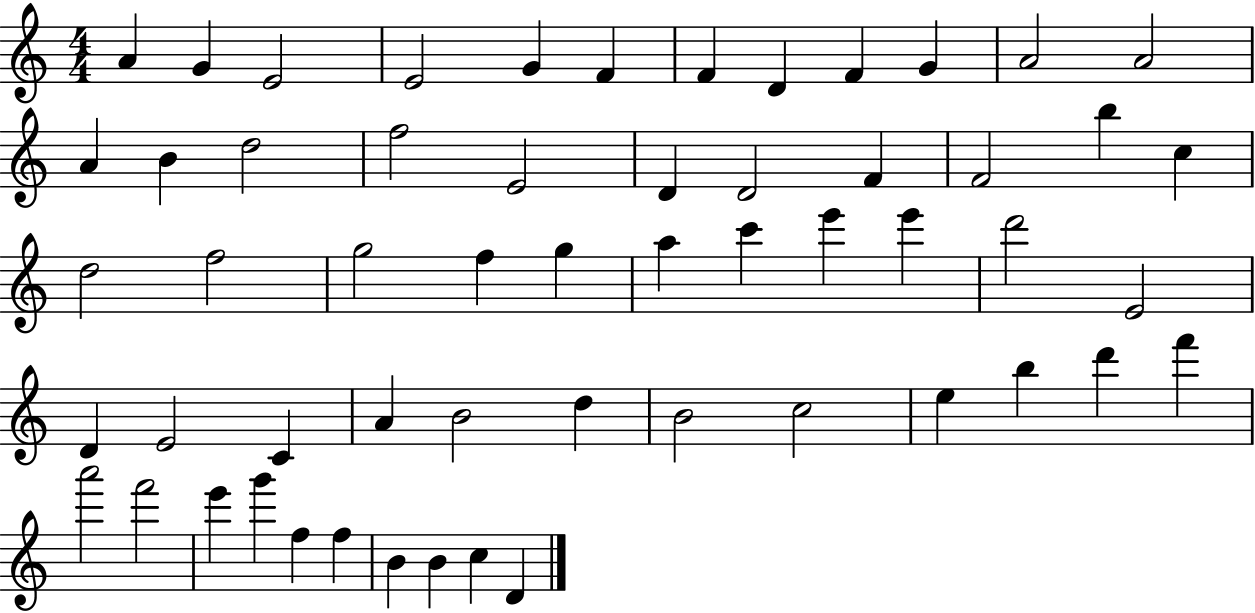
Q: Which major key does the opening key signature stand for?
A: C major